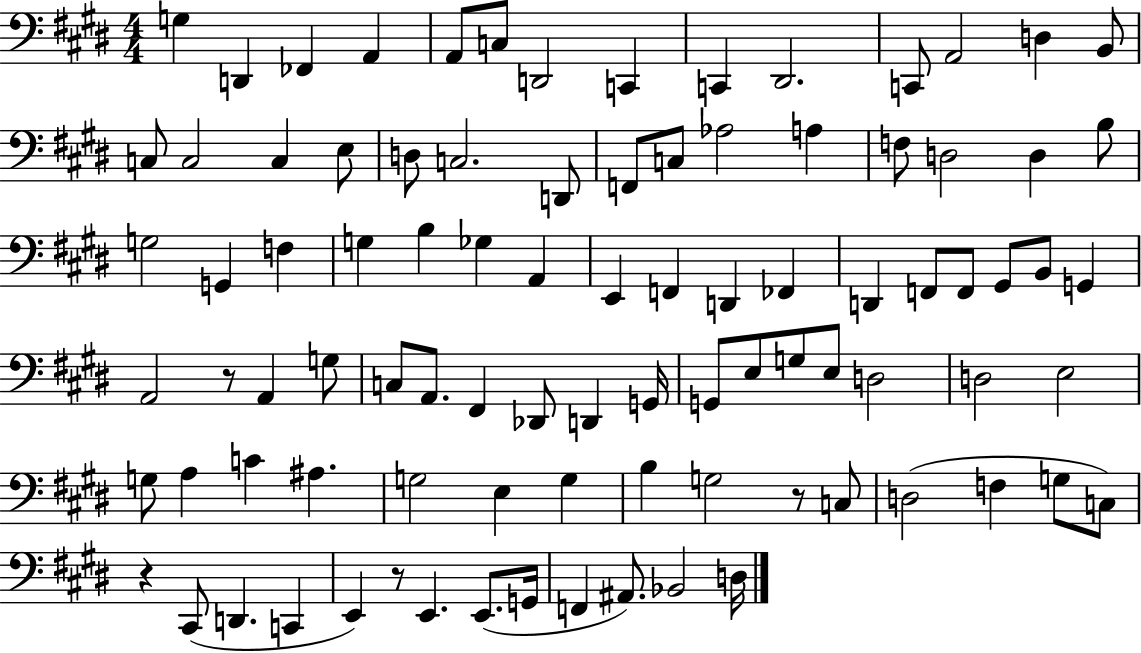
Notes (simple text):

G3/q D2/q Fb2/q A2/q A2/e C3/e D2/h C2/q C2/q D#2/h. C2/e A2/h D3/q B2/e C3/e C3/h C3/q E3/e D3/e C3/h. D2/e F2/e C3/e Ab3/h A3/q F3/e D3/h D3/q B3/e G3/h G2/q F3/q G3/q B3/q Gb3/q A2/q E2/q F2/q D2/q Fb2/q D2/q F2/e F2/e G#2/e B2/e G2/q A2/h R/e A2/q G3/e C3/e A2/e. F#2/q Db2/e D2/q G2/s G2/e E3/e G3/e E3/e D3/h D3/h E3/h G3/e A3/q C4/q A#3/q. G3/h E3/q G3/q B3/q G3/h R/e C3/e D3/h F3/q G3/e C3/e R/q C#2/e D2/q. C2/q E2/q R/e E2/q. E2/e. G2/s F2/q A#2/e. Bb2/h D3/s